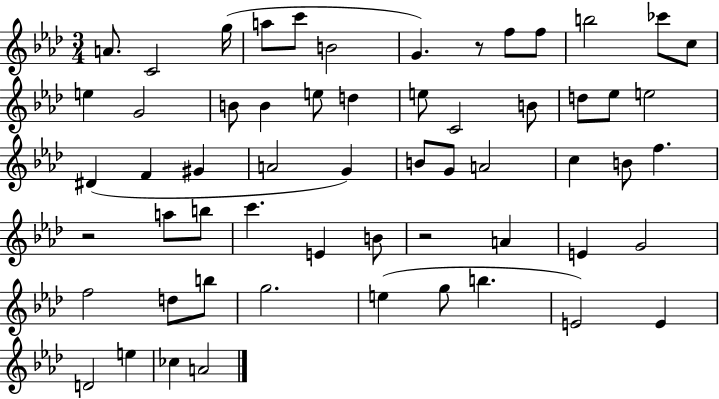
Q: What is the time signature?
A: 3/4